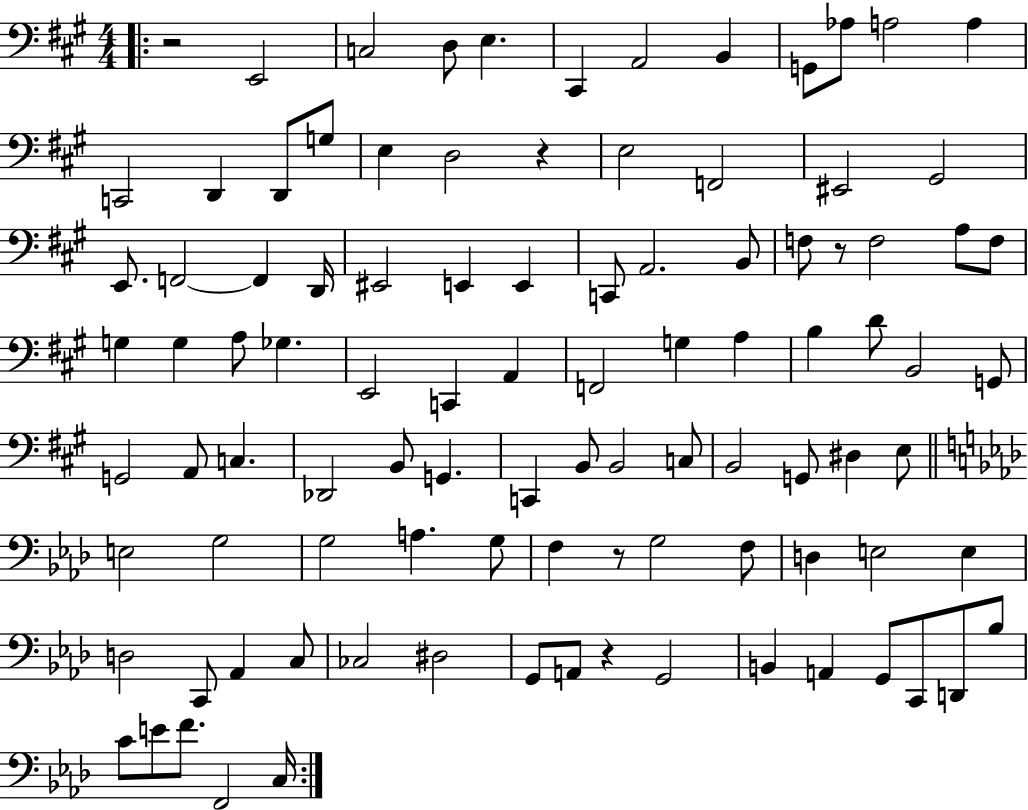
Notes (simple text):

R/h E2/h C3/h D3/e E3/q. C#2/q A2/h B2/q G2/e Ab3/e A3/h A3/q C2/h D2/q D2/e G3/e E3/q D3/h R/q E3/h F2/h E#2/h G#2/h E2/e. F2/h F2/q D2/s E#2/h E2/q E2/q C2/e A2/h. B2/e F3/e R/e F3/h A3/e F3/e G3/q G3/q A3/e Gb3/q. E2/h C2/q A2/q F2/h G3/q A3/q B3/q D4/e B2/h G2/e G2/h A2/e C3/q. Db2/h B2/e G2/q. C2/q B2/e B2/h C3/e B2/h G2/e D#3/q E3/e E3/h G3/h G3/h A3/q. G3/e F3/q R/e G3/h F3/e D3/q E3/h E3/q D3/h C2/e Ab2/q C3/e Cb3/h D#3/h G2/e A2/e R/q G2/h B2/q A2/q G2/e C2/e D2/e Bb3/e C4/e E4/e F4/e. F2/h C3/s